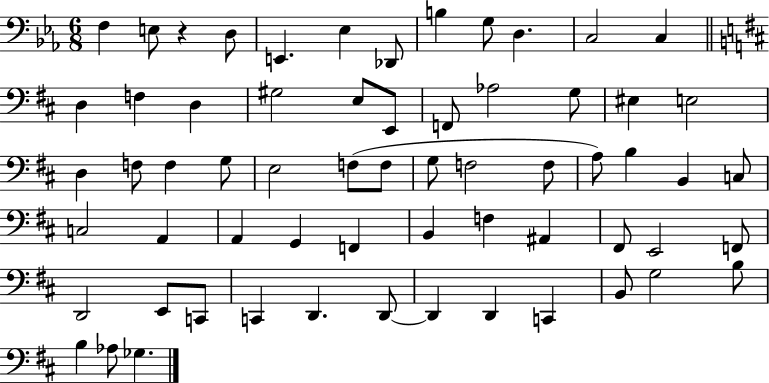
X:1
T:
M:6/8
L:1/8
K:Eb clef=bass
F,2 =E, z2 D, | =E,,3 _E,2 _D,, | =B,2 G, D,3 | C,4 C,2 ||
K:D clef=bass
D,2 =F,2 D,2 | ^G,4 E, E,, | =F,, _A,4 G, | ^E,2 =E,4 |
D,2 =F, =F,2 G, | E,4 (=F, =F, | G, =F,4 =F, | A,) B,2 B,,2 =C, |
=C,4 A,,2 | A,,2 G,,2 =F,,2 | B,,2 =F,2 ^A,,2 | F,, E,,4 =F,, |
D,,4 E,, =C,, | =C,,2 D,,3 D,,- | D,,2 D,,2 =C,,2 | B,, G,4 B, |
B,2 _A, _G,3 |]